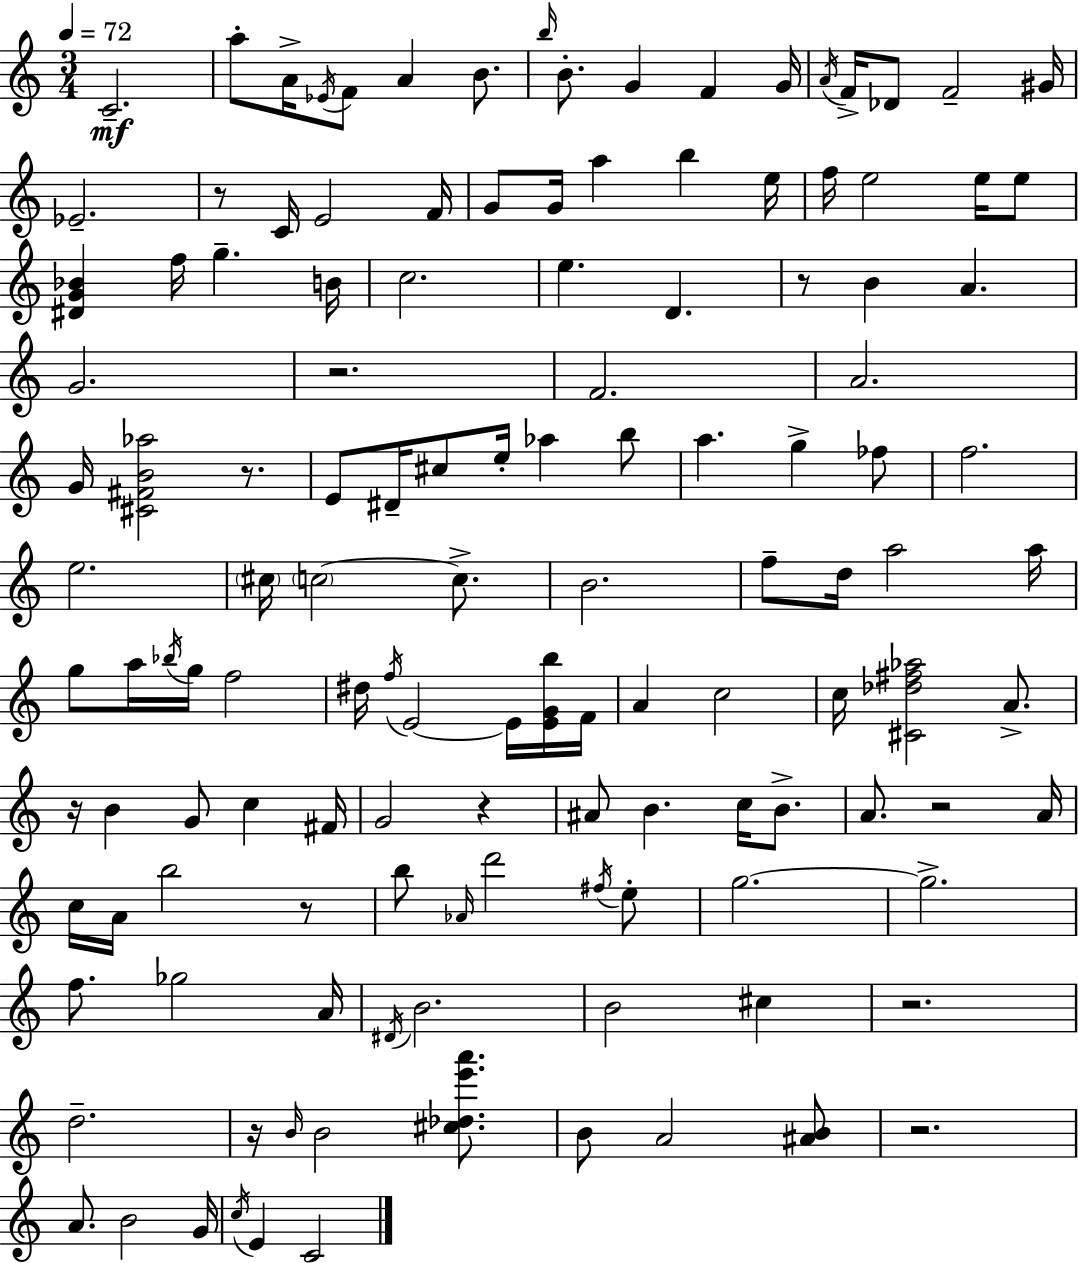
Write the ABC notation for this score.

X:1
T:
M:3/4
L:1/8
Q:1/4=72
K:C
!mf!!tenuto!C6 | .a !accent!A/2 {/_E/2} F A2 B3/2 | {b/2} .B3/2 G2 F2 G/2 | {/A/2} !accent!F/2 _D !tenuto!F4 ^G/2 |
!tenuto!_E6 | z C/2 E4 F/2 | G G/2 a2 b2 e/2 | f/2 e4 e/2 e |
[^DG_B]2 f/2 !tenuto!g3 =B/2 | c6 | e3 D3 | z B2 A3 |
G6 | z6 | F6 | A6 |
G/2 [^C^FB_a]4 z3/2 | E !tenuto!^D/2 ^c .e/2 _a2 b | a3 !accent!g2 _f | f6 |
e6 | ^c/2 =c4- !accent!=c3/2 | B6 | !tenuto!f d/2 a4 a/2 |
g a/2 {/_b/2} g/2 f4 | ^d/2 {/f/2} E4- E/2 [EGb]/2 F/2 | A2 c4 | c/2 [^C_d^f_a]4 !accent!=A3/2 |
z/2 B2 G c2 ^F/2 | G4 z2 | ^A B3 c/2 !accent!B3/2 | A3/2 z4 A/2 |
c/2 A/2 b4 z | b {_A/2} d'4 {/^f/2} .e | g6- | !accent!g6 |
f3/2 _g4 A/2 | {/^D/2} B6 | B4 ^c2 | z6 |
!tenuto!d6 | z/2 {B/2} B4 [^c_de'a']3/2 | B A4 [^AB] | z6 |
A3/2 B4 G/2 | {/c/2} E2 C4 |]